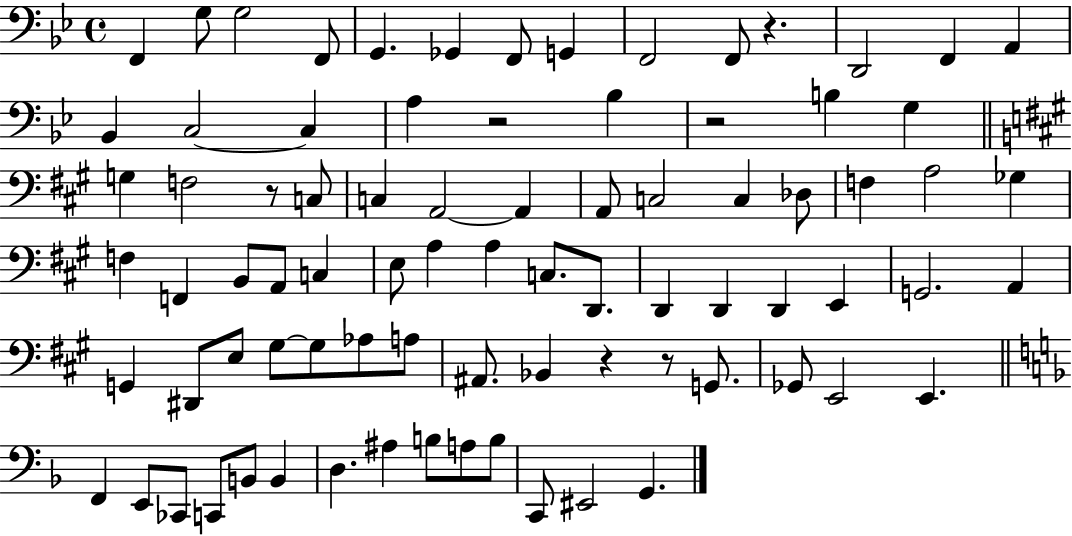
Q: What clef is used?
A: bass